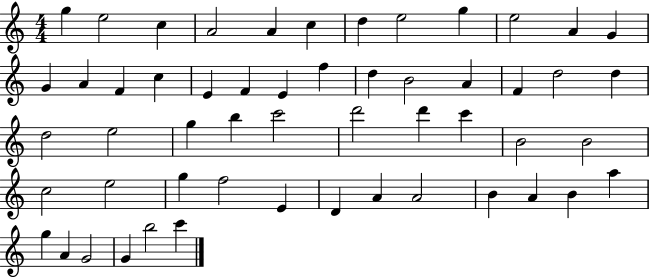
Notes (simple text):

G5/q E5/h C5/q A4/h A4/q C5/q D5/q E5/h G5/q E5/h A4/q G4/q G4/q A4/q F4/q C5/q E4/q F4/q E4/q F5/q D5/q B4/h A4/q F4/q D5/h D5/q D5/h E5/h G5/q B5/q C6/h D6/h D6/q C6/q B4/h B4/h C5/h E5/h G5/q F5/h E4/q D4/q A4/q A4/h B4/q A4/q B4/q A5/q G5/q A4/q G4/h G4/q B5/h C6/q